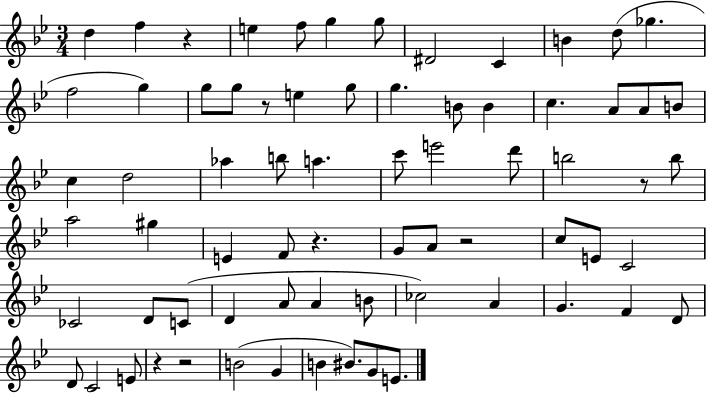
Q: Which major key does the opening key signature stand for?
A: Bb major